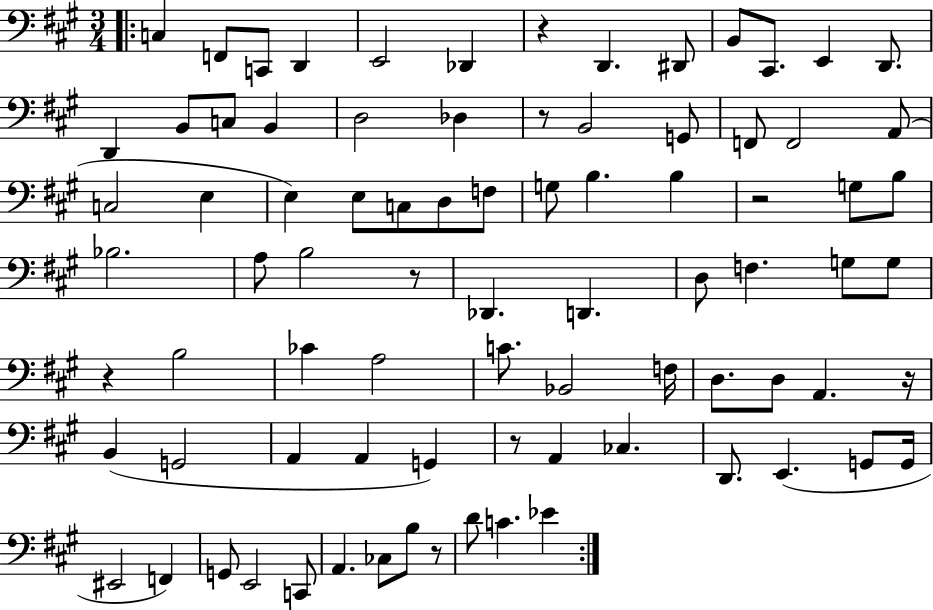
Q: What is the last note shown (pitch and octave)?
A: Eb4